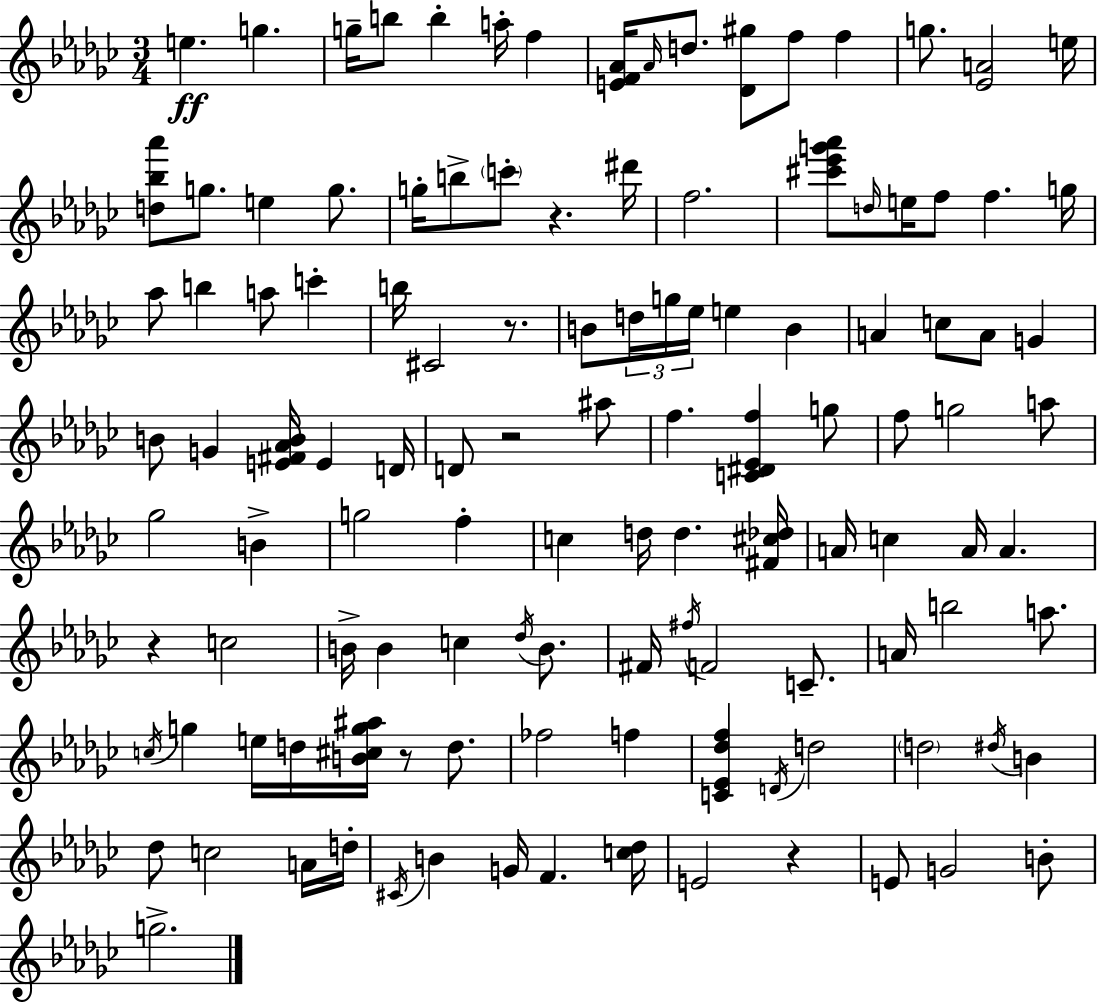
{
  \clef treble
  \numericTimeSignature
  \time 3/4
  \key ees \minor
  e''4.\ff g''4. | g''16-- b''8 b''4-. a''16-. f''4 | <e' f' aes'>16 \grace { aes'16 } d''8. <des' gis''>8 f''8 f''4 | g''8. <ees' a'>2 e''16 | \break <d'' bes'' aes'''>8 g''8. e''4 g''8. | g''16-. b''8-> \parenthesize c'''8-. r4. dis'''16 | f''2. | <cis''' ees''' g''' aes'''>8 \grace { d''16 } e''16 f''8 f''4. g''16 | \break aes''8 b''4 a''8 c'''4-. | b''16 cis'2 r8. | b'8 \tuplet 3/2 { d''16 g''16 ees''16 } e''4 b'4 | a'4 c''8 a'8 g'4 | \break b'8 g'4 <e' fis' aes' b'>16 e'4 d'16 | d'8 r2 ais''8 | f''4. <c' dis' ees' f''>4 g''8 | f''8 g''2 a''8 | \break ges''2 b'4-> | g''2 f''4-. | c''4 d''16 d''4. <fis' cis'' des''>16 | a'16 c''4 a'16 a'4. | \break r4 c''2 | b'16-> b'4 c''4 \acciaccatura { des''16 } b'8. | fis'16 \acciaccatura { fis''16 } f'2 c'8.-- | a'16 b''2 a''8. | \break \acciaccatura { c''16 } g''4 e''16 d''16 <b' cis'' g'' ais''>16 r8 d''8. | fes''2 f''4 | <c' ees' des'' f''>4 \acciaccatura { d'16 } d''2 | \parenthesize d''2 \acciaccatura { dis''16 } b'4 | \break des''8 c''2 a'16 d''16-. | \acciaccatura { cis'16 } b'4 g'16 f'4. <c'' des''>16 | e'2 r4 | e'8 g'2 b'8-. | \break g''2.-> | \bar "|."
}